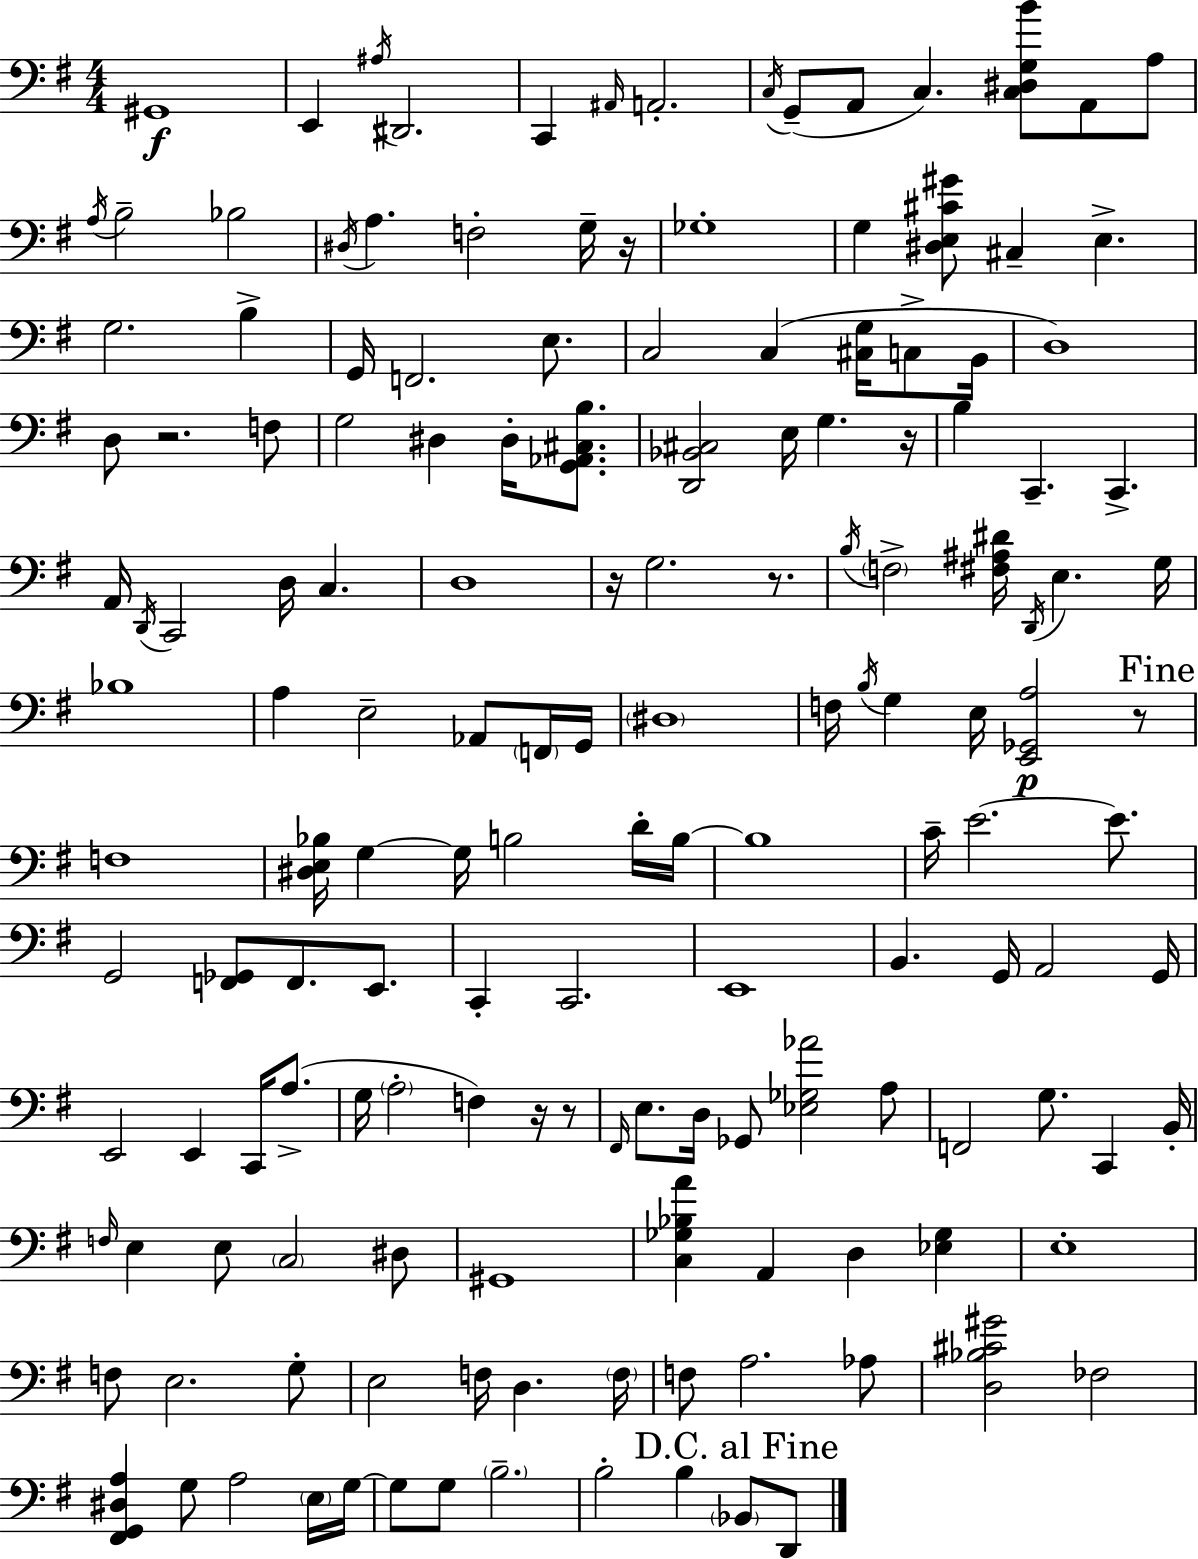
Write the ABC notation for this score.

X:1
T:
M:4/4
L:1/8
K:Em clef=bass
!f!^G,,8 | E,,2 {/^A,/2} ^D,,6 | C,,2 {^A,,/2} .=A,,6 | {/C,/2} (!tenuto!G,, A,, C,3) [C,^D,G,B] A,, A, |
{/A,/2} !tenuto!B,4 _B,4 | {/^D,/2} A,3 .=F,4 !tenuto!G,/2 z/2 | ._G,8 | G,2 [^D,E,^C^G] !tenuto!^C,2 !accent!E,3 |
G,6 !accent!B,2 | G,,/2 =F,,6 E,3/2 | C,4 (C,2 [^C,G,]/2 !accent!=C, B,,/2 | D,8) |
D, z6 =F, | G,4 ^D,2 .^D,/2 [G,,_A,,^C,B,]3/2 | [D,,_B,,^C,]4 E,/2 G,3 z/2 | B,2 !tenuto!C,,3 !accent!C,,3 |
A,,/2 {/D,,/2} C,,4 D,/2 C,3 | D,8 | z/2 G,6 z3/2 | {/B,/2} !accent!=F,4 [^F,^A,^D]/2 {/=D,,/2} E,3 G,/2 |
_B,8 | A,2 !tenuto!E,4 _A,, =F,,/2 G,,/2 | ^D,8 | =F,/2 {/B,/2} G,2 E,/2 !p![E,,_G,,A,]4 z "^Fine"|
=F,8 | [^D,E,_B,]/2 G,2- G,/2 =B,4 .=D/2 =B,/2- | B,8 | !tenuto!C/2 E6- E3/2 |
G,,4 [=F,,_G,,] =F,,3/2 E,,3/2 | .C,,2 C,,6 | E,,8 | B,,3 G,,/2 A,,4 G,,/2 |
E,,4 E,,2 C,,/2 (!accent!A,3/2 | G,/2 .A,4 =F,2) z/2 z | {F,,/2} E,3/2 D,/2 _G,, [_E,_G,_A]4 =A, | =F,,4 G,3/2 C,,2 .B,,/2 |
{=F,/2} E,2 E, C,4 ^D, | ^G,,8 | [C,_G,_B,A]2 A,,2 D,2 [_E,_G,]2 | .E,8 |
=F, E,6 .G, | E,4 =F,/2 D,3 =F,/2 | =F, A,6 _A, | [D,_B,^C^G]4 _F,4 |
[F,,G,,^D,A,]2 G, A,4 E,/2 G,/2- | G, G, !tenuto!B,6 | .B,4 B,2 _B,, D,, "^D.C. al Fine"|]